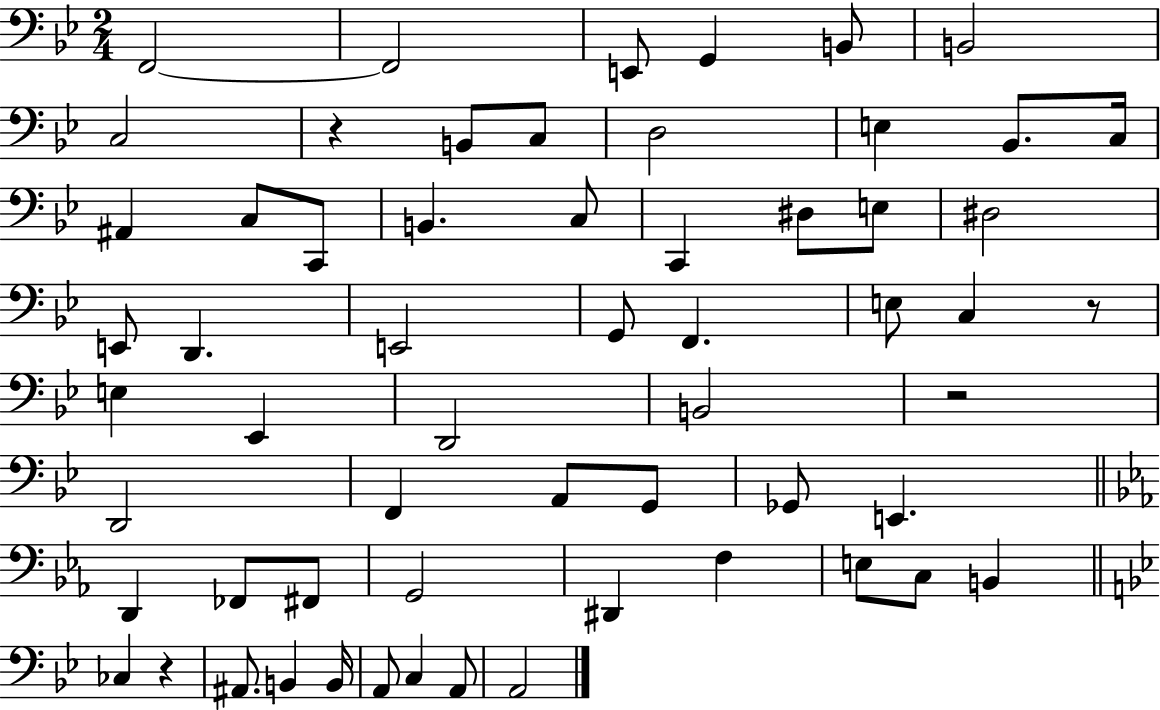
F2/h F2/h E2/e G2/q B2/e B2/h C3/h R/q B2/e C3/e D3/h E3/q Bb2/e. C3/s A#2/q C3/e C2/e B2/q. C3/e C2/q D#3/e E3/e D#3/h E2/e D2/q. E2/h G2/e F2/q. E3/e C3/q R/e E3/q Eb2/q D2/h B2/h R/h D2/h F2/q A2/e G2/e Gb2/e E2/q. D2/q Fb2/e F#2/e G2/h D#2/q F3/q E3/e C3/e B2/q Cb3/q R/q A#2/e. B2/q B2/s A2/e C3/q A2/e A2/h